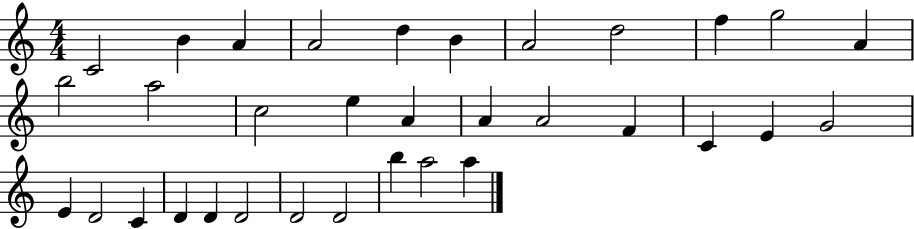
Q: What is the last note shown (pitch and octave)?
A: A5